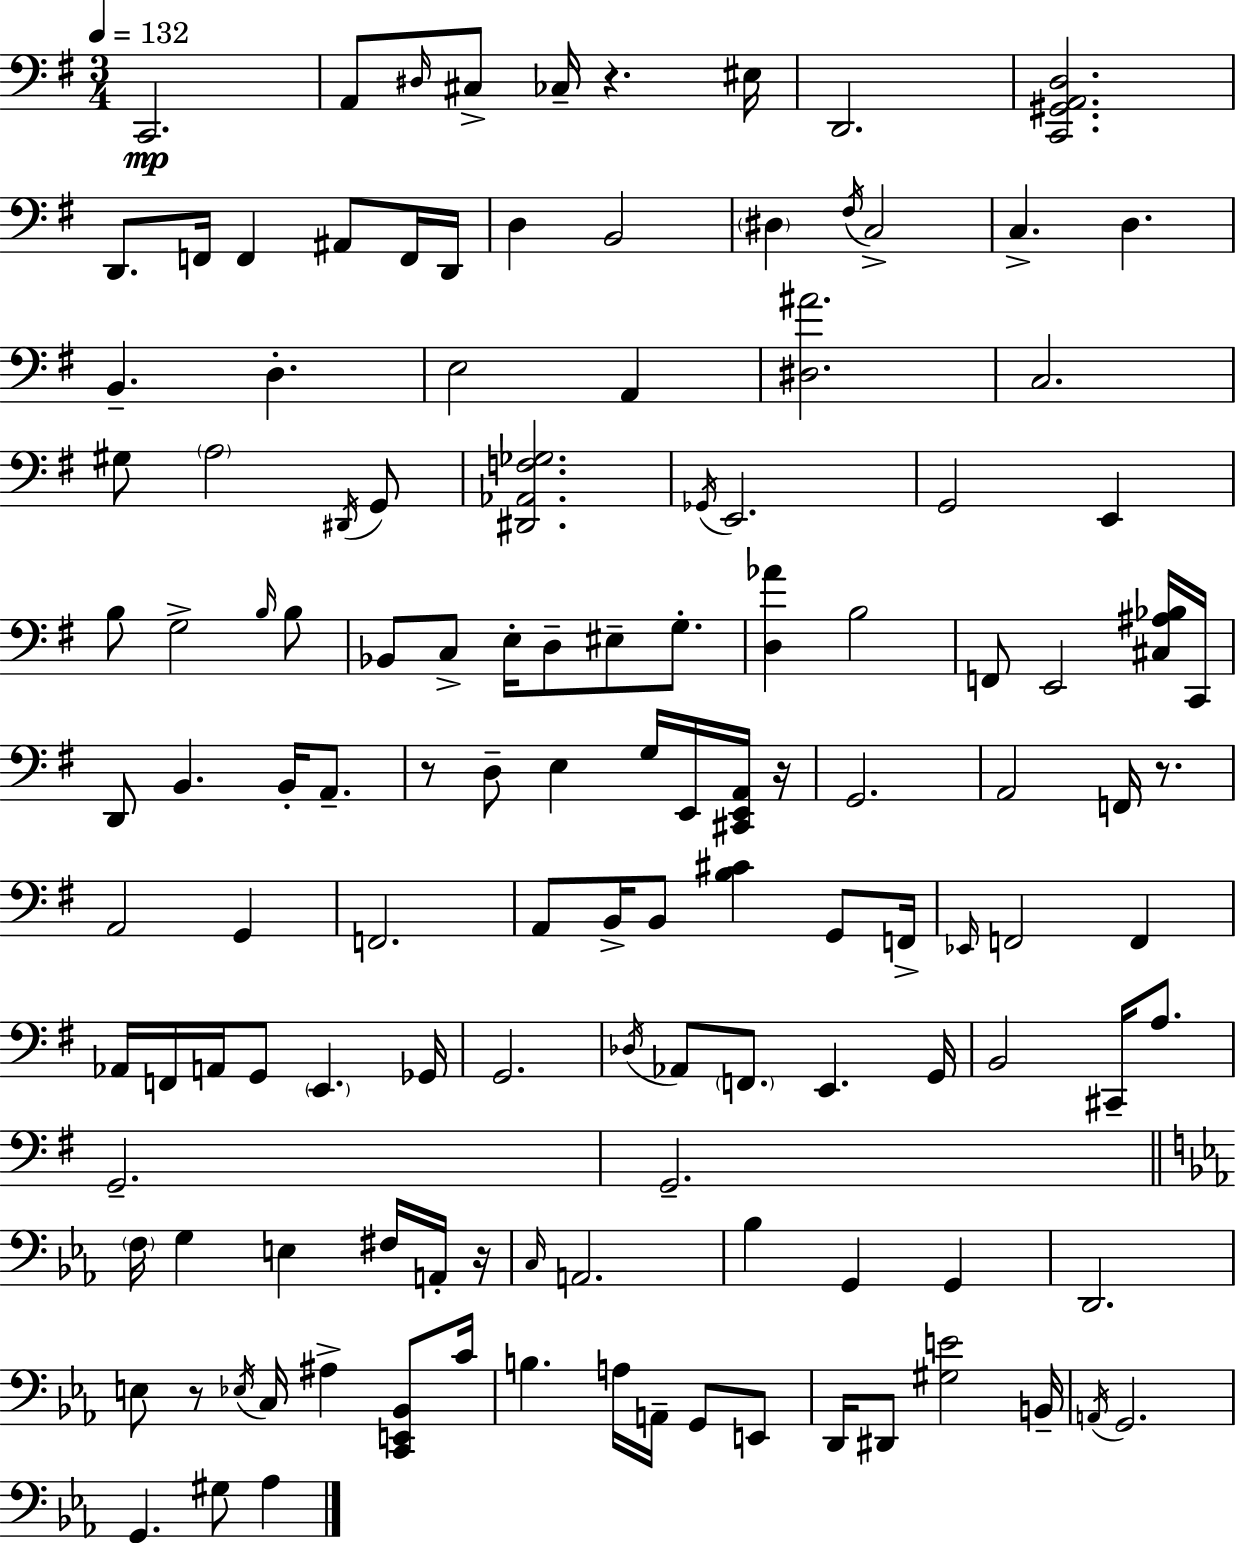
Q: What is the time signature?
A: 3/4